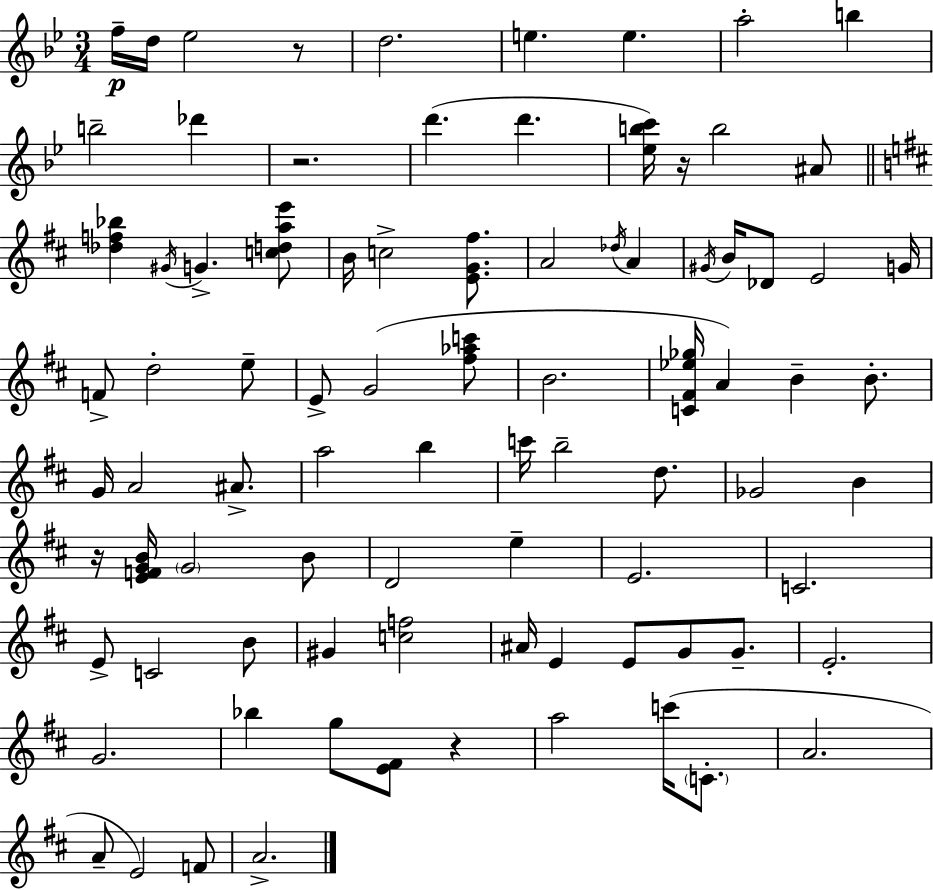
X:1
T:
M:3/4
L:1/8
K:Bb
!p!!tenuto!f/2 d/2 e4 z | d6 | =e3 =e3 | .a4 =b2 |
!tenuto!=b4 _d'2 | z6 | (d'3 d'3 | [e=bc']/2) z/2 =b4 ^A ||
K:Bm
[_d=f_b]2 {/^G/2} !accent!=G3 [=c=dae'] | B/2 !accent!=c4 [EGf]3/2 | A4 {/_d/2} A2 | {/^G/2} B/2 _D E4 =G/2 |
!accent!=F .d4 !tenuto!e | !accent!E (G4 [f_a=c'] | B6 | [=CF_e_g]/2 A2) !tenuto!B2 .B3/2 |
G/2 A4 !accent!^A3/2 | a4 b2 | =c'/2 !tenuto!b4 d3/2 | _G4 B2 |
z/2 [E=FGB]/2 G4 B | D4 !tenuto!e2 | E6 | =C6 |
!accent!E =C4 B | ^G2 [=c=f]4 | ^A/2 E2 E G !tenuto!G3/2 | .E6 |
G6 | _b2 g [EF] z2 | a4 (=c'/2 .=C3/2 | A6 |
!tenuto!A E4) =F | !accent!A6 |]